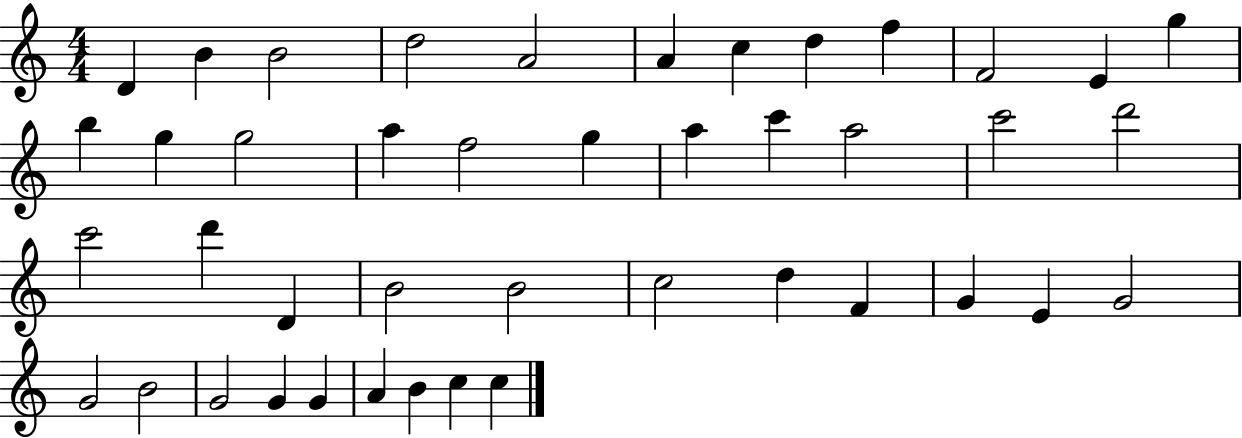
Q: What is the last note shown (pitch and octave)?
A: C5